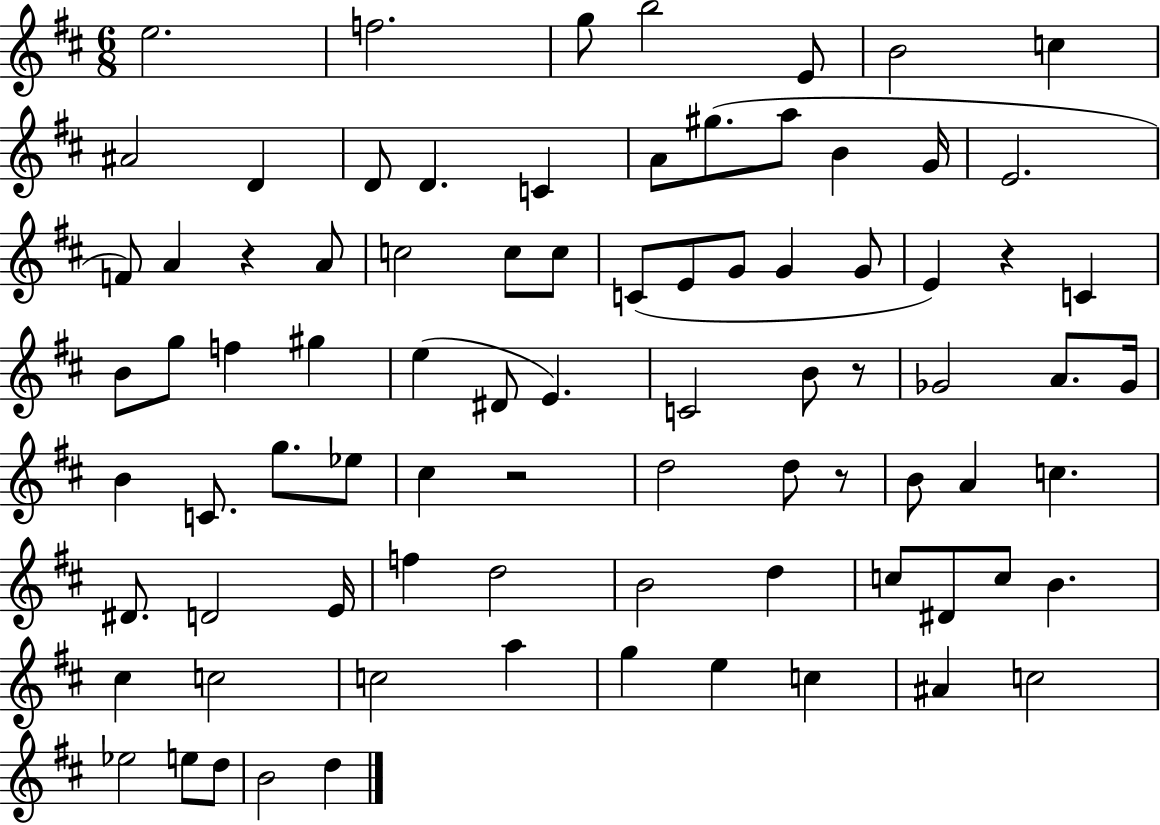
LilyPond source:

{
  \clef treble
  \numericTimeSignature
  \time 6/8
  \key d \major
  e''2. | f''2. | g''8 b''2 e'8 | b'2 c''4 | \break ais'2 d'4 | d'8 d'4. c'4 | a'8 gis''8.( a''8 b'4 g'16 | e'2. | \break f'8) a'4 r4 a'8 | c''2 c''8 c''8 | c'8( e'8 g'8 g'4 g'8 | e'4) r4 c'4 | \break b'8 g''8 f''4 gis''4 | e''4( dis'8 e'4.) | c'2 b'8 r8 | ges'2 a'8. ges'16 | \break b'4 c'8. g''8. ees''8 | cis''4 r2 | d''2 d''8 r8 | b'8 a'4 c''4. | \break dis'8. d'2 e'16 | f''4 d''2 | b'2 d''4 | c''8 dis'8 c''8 b'4. | \break cis''4 c''2 | c''2 a''4 | g''4 e''4 c''4 | ais'4 c''2 | \break ees''2 e''8 d''8 | b'2 d''4 | \bar "|."
}